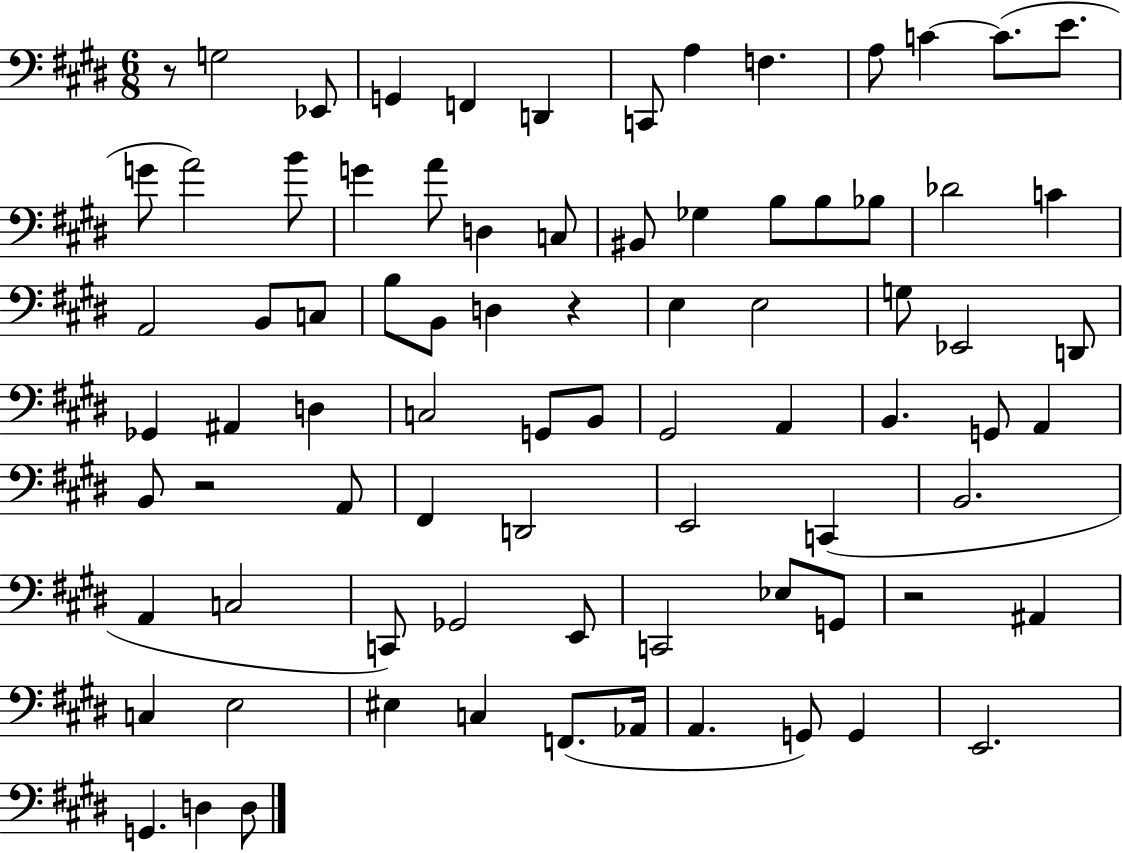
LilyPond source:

{
  \clef bass
  \numericTimeSignature
  \time 6/8
  \key e \major
  r8 g2 ees,8 | g,4 f,4 d,4 | c,8 a4 f4. | a8 c'4~ c'8.( e'8. | \break g'8 a'2) b'8 | g'4 a'8 d4 c8 | bis,8 ges4 b8 b8 bes8 | des'2 c'4 | \break a,2 b,8 c8 | b8 b,8 d4 r4 | e4 e2 | g8 ees,2 d,8 | \break ges,4 ais,4 d4 | c2 g,8 b,8 | gis,2 a,4 | b,4. g,8 a,4 | \break b,8 r2 a,8 | fis,4 d,2 | e,2 c,4( | b,2. | \break a,4 c2 | c,8) ges,2 e,8 | c,2 ees8 g,8 | r2 ais,4 | \break c4 e2 | eis4 c4 f,8.( aes,16 | a,4. g,8) g,4 | e,2. | \break g,4. d4 d8 | \bar "|."
}